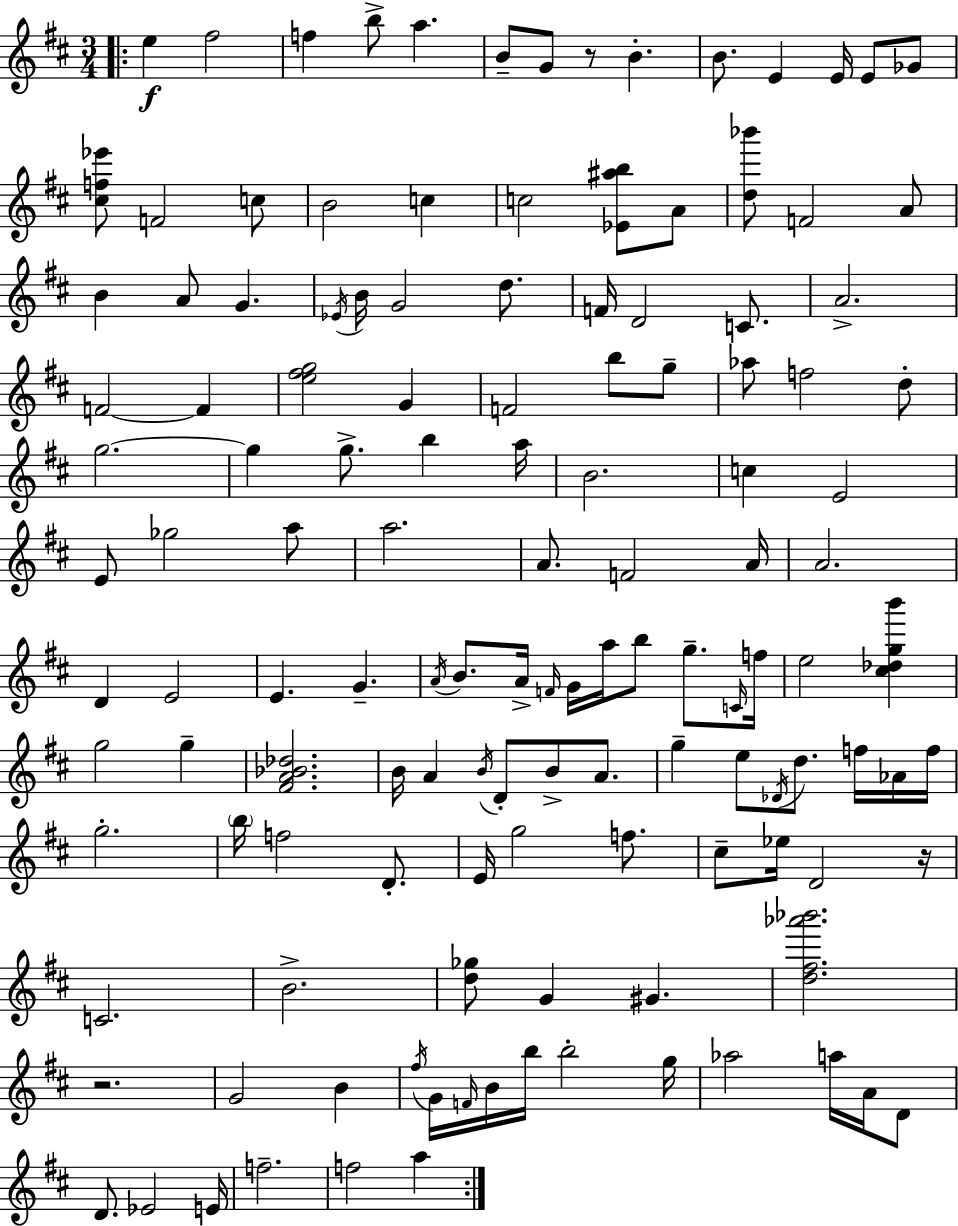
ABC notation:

X:1
T:
M:3/4
L:1/8
K:D
|: !f!e2 f4 | =f2 !accent!b a3 | !tenuto!B G z .B3 | B3/2 E2 E/2 E _G |
[c=f_e'] =F4 =c | B4 =c2 | =c4 [_E^ab] =A | [d_b'] =F4 A |
B2 A G3 | {/_E/2} B/2 G4 d3/2 | =F/2 D4 =C3/2 | !accent!A6 |
=F4- =F2 | [efg]4 G2 | =F4 b !tenuto!g | _a =f4 .d |
g6- | g2 !accent!g3/2 b2 a/2 | B6 | =c2 E4 |
E _g4 a | a6 | A3/2 =F4 A/2 | A6 |
D2 E4 | E3 !tenuto!G3 | {/A/2} B3/2 !accent!A/2 {=F/2} G/2 a/2 b !tenuto!g3/2 {=C/2} =f/2 | e4 [c_dgb']2 |
g4 !tenuto!g2 | [FA_B_d]6 | B/2 A2 {/B/2} .D !accent!B A3/2 | !tenuto!g2 e {/_D/2} =d3/2 =f/2 _A/2 =f/2 |
.g6 | b/2 =f4 .D3/2 | E/2 g4 =f3/2 | !tenuto!c _e/2 D4 z/2 |
=C6 | !accent!B6 | [d_g] =G2 ^G3 | [df_a'_b']6 |
z6 | G4 B2 | {/f/2} G/2 {=F/2} B/2 b/2 .b4 g/2 | _a4 =a/2 =A/2 D |
D3/2 _E4 =E/2 | !tenuto!=f6 | =f4 a2 :|